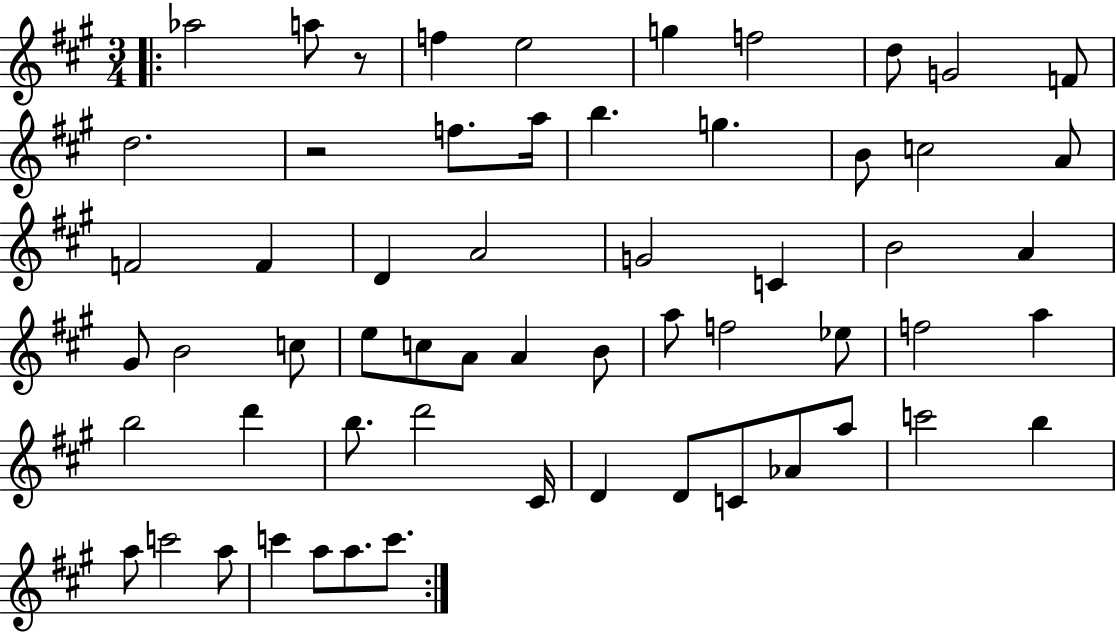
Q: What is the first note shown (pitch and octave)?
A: Ab5